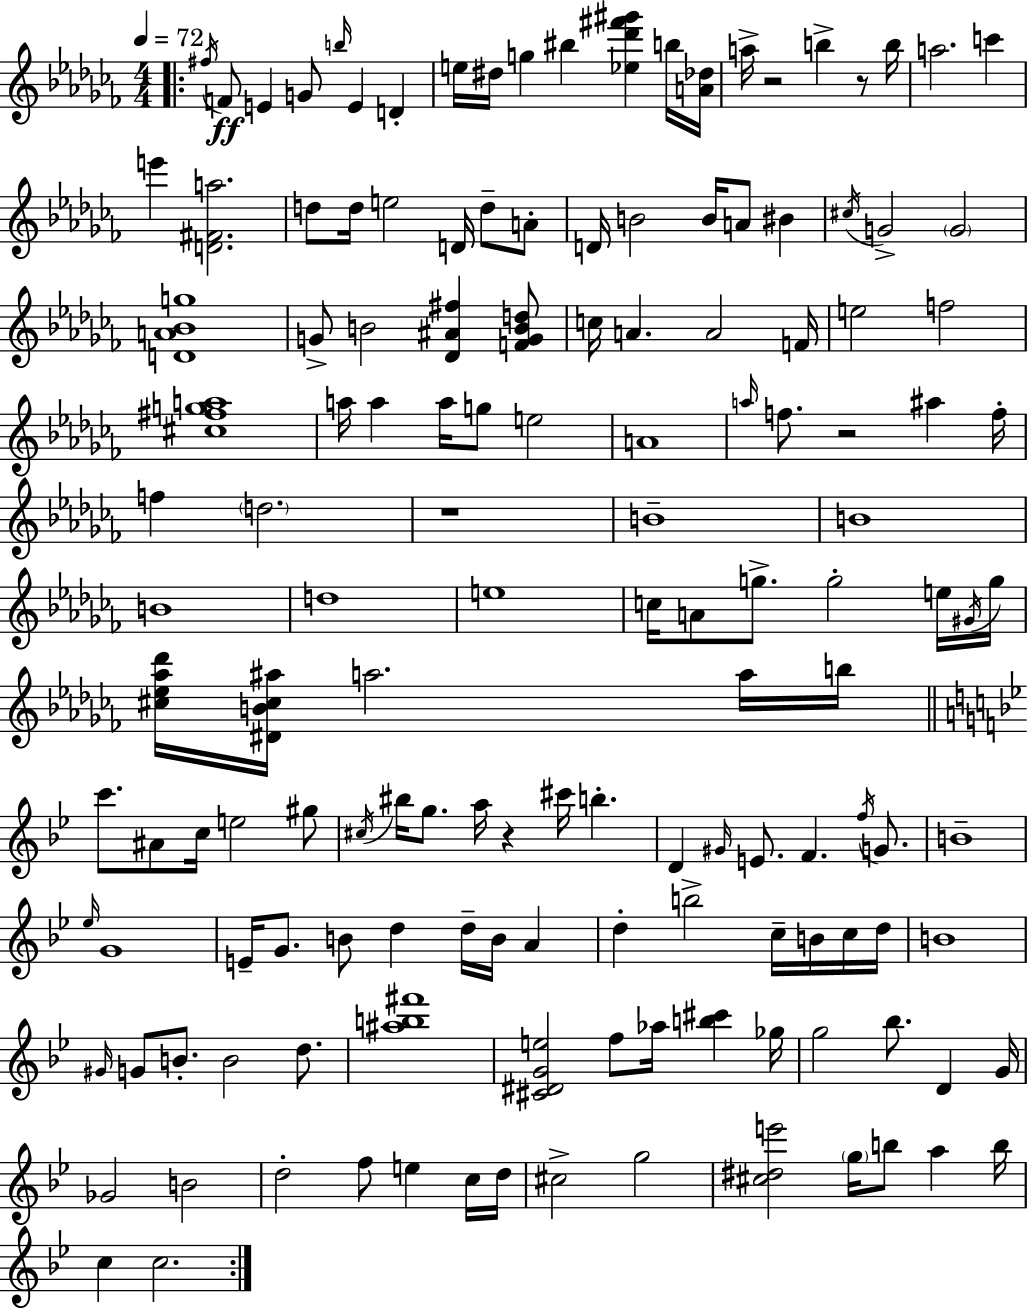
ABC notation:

X:1
T:
M:4/4
L:1/8
Q:1/4=72
K:Abm
|: {/^f/2} !ff!=F =E2 =G {=b/2} =E2 .=D2 | =e/2 ^d/2 =g2 ^b2 [_e_d'^f'^g']2 =b/2 [=A_d]/2 | !accent!=a/2 z4 !accent!=b2 z =b/2 | =a6 =c'2 |
=e'2 [=D^F=a]6 | =d =d/2 =e4 =D/2 !tenuto!=d .=A | =D/2 =B4 =B/2 =A ^B2 | {/^c/2} !accent!=G4 =G4 |
[=D=AB=g]8 | !accent!=G =B4 [D^A^f]2 [=F=G=B=d] | =c/2 =A3 =A4 =F/2 | =e4 =f4 |
[^c^f=g=a]8 | =a/2 =a2 =a/2 =g =e4 | =A8 | {=a/2} =f3/2 z4 ^a2 .=f/2 |
=f2 =d6 | z8 | !tenuto!=B8 | =B8 |
=B8 | =d8 | =e8 | =c/2 =A !accent!=g3/2 .=g4 =e/2 {/^G/2} =g/2 |
[^cead']/2 [^D=B^c^a]/2 =a6 =a/2 =b/2 ||
K:Bb
c'3/2 ^A c/2 =e4 ^g | {/^c/2} ^b/2 g3/2 a/2 z2 ^c'/2 .=b3 | D2 {^G/2} =E3/2 F3 {/f/2} =G3/2 | !tenuto!=B8 |
{e/2} G8 | !tenuto!=E/2 G3/2 =B d2 !tenuto!d/2 =B/2 A2 | .d2 !accent!=b4 !tenuto!c/2 =B/2 c/2 d/2 | =B8 |
{^G/2} =G .=B3/2 =B4 d3/2 | [^a=b^f']8 | [^C^DG=e]4 f _a/2 [=b^c']2 _g/2 | g4 b3/2 D2 G/2 |
_G4 =B4 | .d4 f =e2 c/2 d/2 | !accent!^c4 g4 | [^c^d=e']4 g/2 =b a2 =b/2 |
c2 c6 :|